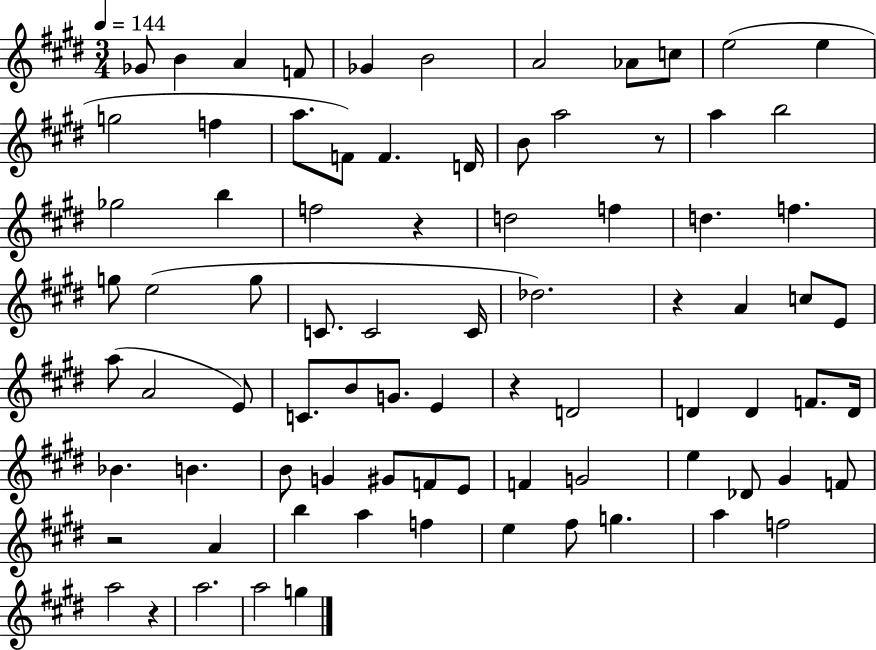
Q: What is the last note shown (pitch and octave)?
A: G5